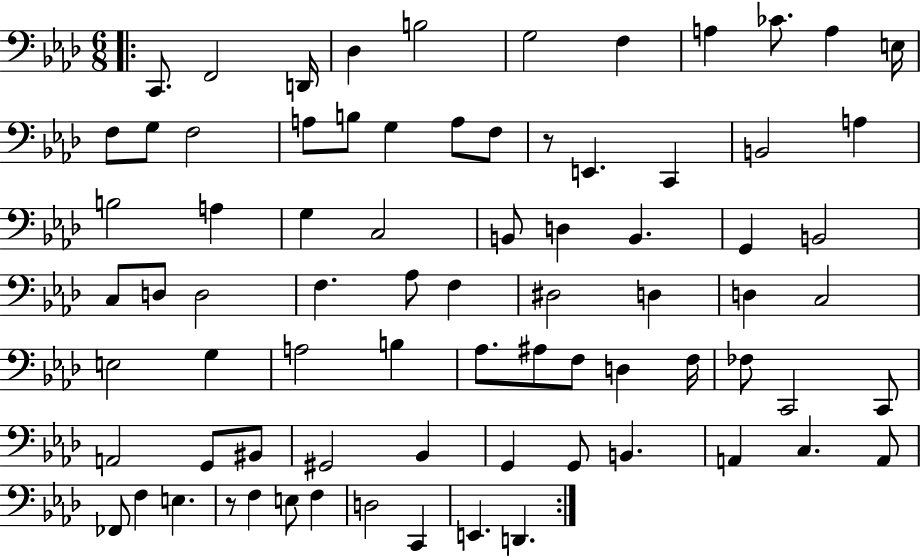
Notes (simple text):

C2/e. F2/h D2/s Db3/q B3/h G3/h F3/q A3/q Cb4/e. A3/q E3/s F3/e G3/e F3/h A3/e B3/e G3/q A3/e F3/e R/e E2/q. C2/q B2/h A3/q B3/h A3/q G3/q C3/h B2/e D3/q B2/q. G2/q B2/h C3/e D3/e D3/h F3/q. Ab3/e F3/q D#3/h D3/q D3/q C3/h E3/h G3/q A3/h B3/q Ab3/e. A#3/e F3/e D3/q F3/s Fb3/e C2/h C2/e A2/h G2/e B#2/e G#2/h Bb2/q G2/q G2/e B2/q. A2/q C3/q. A2/e Fb2/e F3/q E3/q. R/e F3/q E3/e F3/q D3/h C2/q E2/q. D2/q.